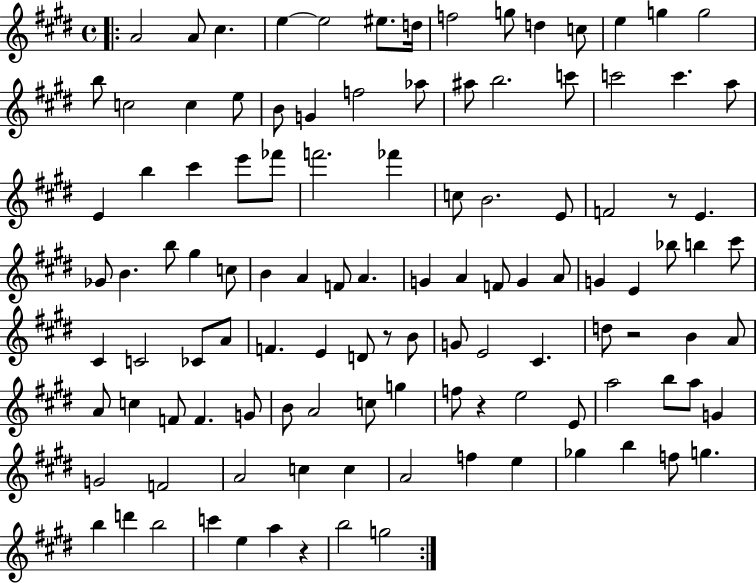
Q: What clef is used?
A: treble